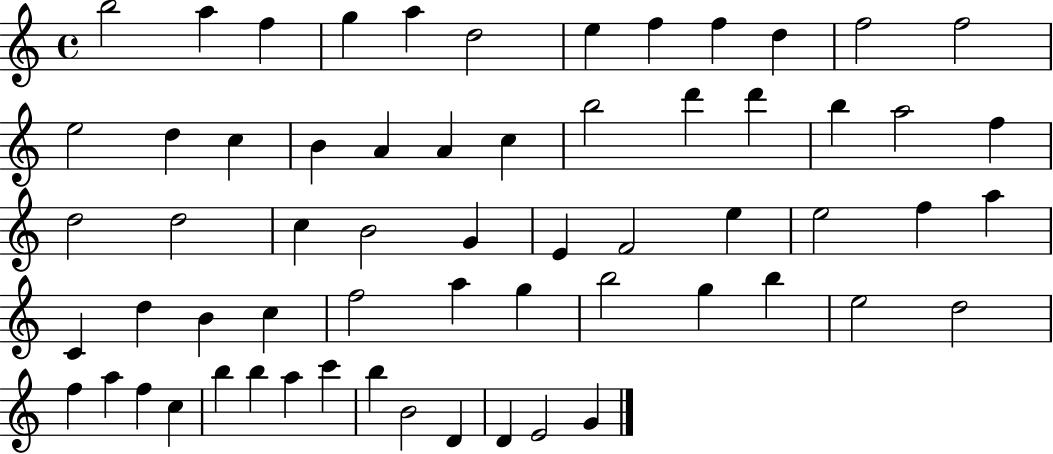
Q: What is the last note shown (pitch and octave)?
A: G4